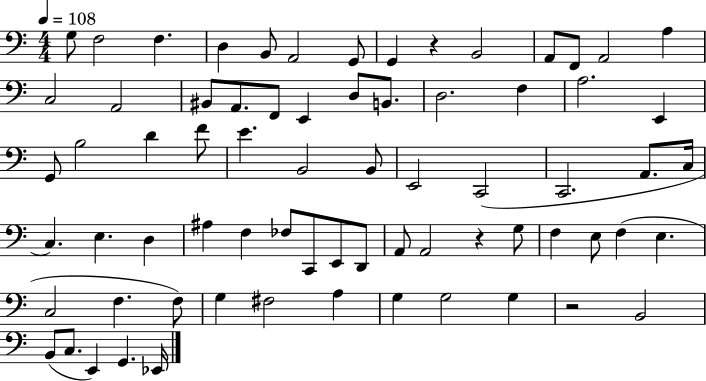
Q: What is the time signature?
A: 4/4